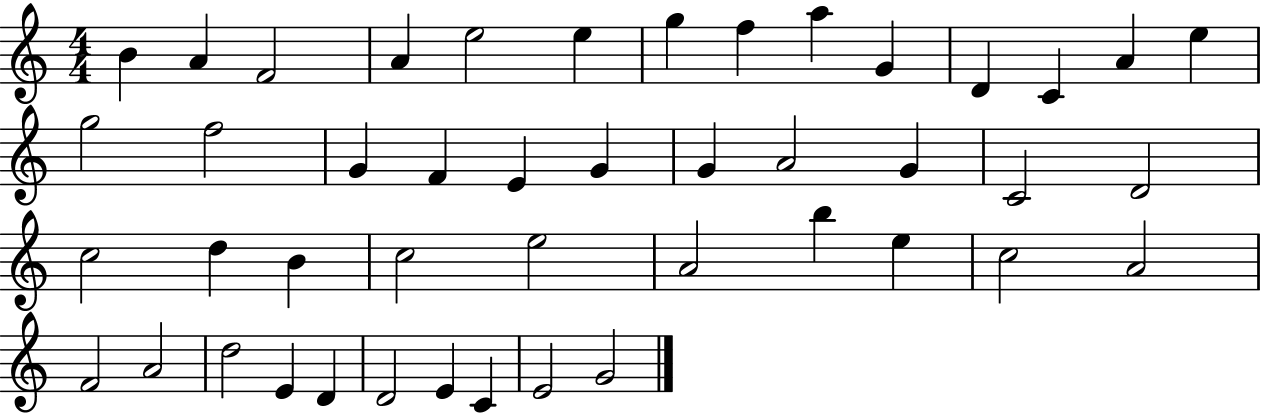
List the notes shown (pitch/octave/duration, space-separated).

B4/q A4/q F4/h A4/q E5/h E5/q G5/q F5/q A5/q G4/q D4/q C4/q A4/q E5/q G5/h F5/h G4/q F4/q E4/q G4/q G4/q A4/h G4/q C4/h D4/h C5/h D5/q B4/q C5/h E5/h A4/h B5/q E5/q C5/h A4/h F4/h A4/h D5/h E4/q D4/q D4/h E4/q C4/q E4/h G4/h